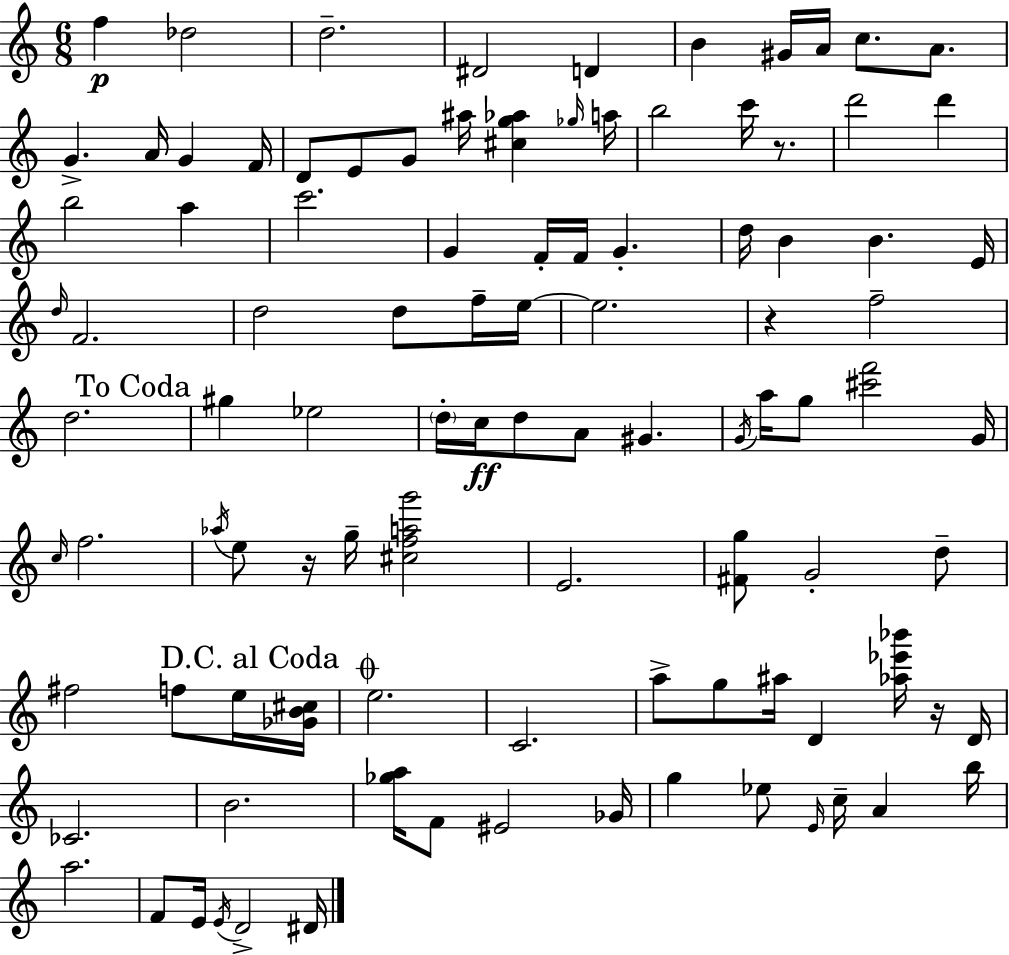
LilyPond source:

{
  \clef treble
  \numericTimeSignature
  \time 6/8
  \key a \minor
  f''4\p des''2 | d''2.-- | dis'2 d'4 | b'4 gis'16 a'16 c''8. a'8. | \break g'4.-> a'16 g'4 f'16 | d'8 e'8 g'8 ais''16 <cis'' g'' aes''>4 \grace { ges''16 } a''16 | b''2 c'''16 r8. | d'''2 d'''4 | \break b''2 a''4 | c'''2. | g'4 f'16-. f'16 g'4.-. | d''16 b'4 b'4. e'16 | \break \grace { d''16 } f'2. | d''2 d''8 f''16-- e''16~ | e''2. | r4 f''2-- | \break d''2. | \once \override Score.RehearsalMark.break-visibility = #begin-of-line-invisible \once \override Score.RehearsalMark.self-alignment-X = #RIGHT \mark "To Coda" gis''4 ees''2 | \parenthesize d''16-. c''16\ff d''8 a'8 gis'4. | \acciaccatura { g'16 } a''16 g''8 <cis''' f'''>2 g'16 | \break \grace { c''16 } f''2. | \acciaccatura { aes''16 } e''8 r16 g''16-- <cis'' f'' a'' g'''>2 | e'2. | <fis' g''>8 g'2-. d''8-- | \break fis''2 f''8 e''16 <ges' b' cis''>16 | \once \override Score.RehearsalMark.break-visibility = #begin-of-line-invisible \once \override Score.RehearsalMark.self-alignment-X = #RIGHT \mark "D.C. al Coda" <>^\markup { \musicglyph "scripts.coda" } e''2. | c'2. | a''8-> g''8 ais''16 d'4 <aes'' ees''' bes'''>16 r16 d'16 | \break ces'2. | b'2. | <ges'' a''>16 f'8 eis'2 ges'16 | g''4 ees''8 \grace { e'16 } c''16-- a'4 b''16 | \break a''2. | f'8 e'16 \acciaccatura { e'16 } d'2-> dis'16 | \bar "|."
}